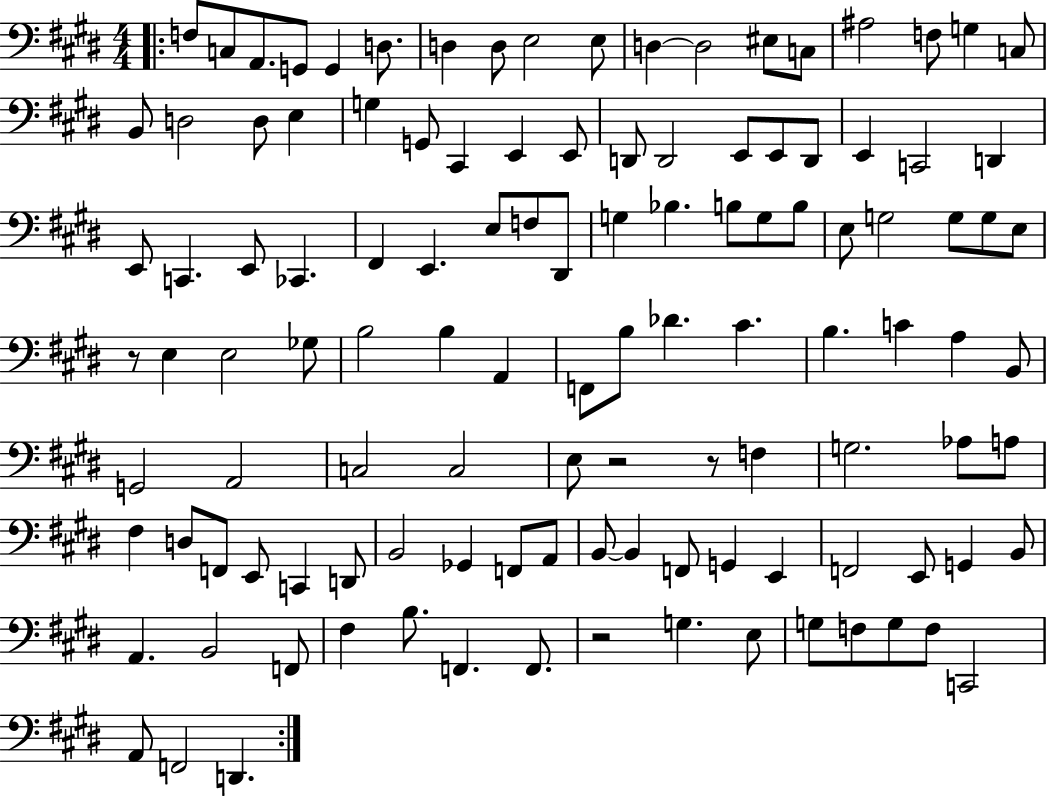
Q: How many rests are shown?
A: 4